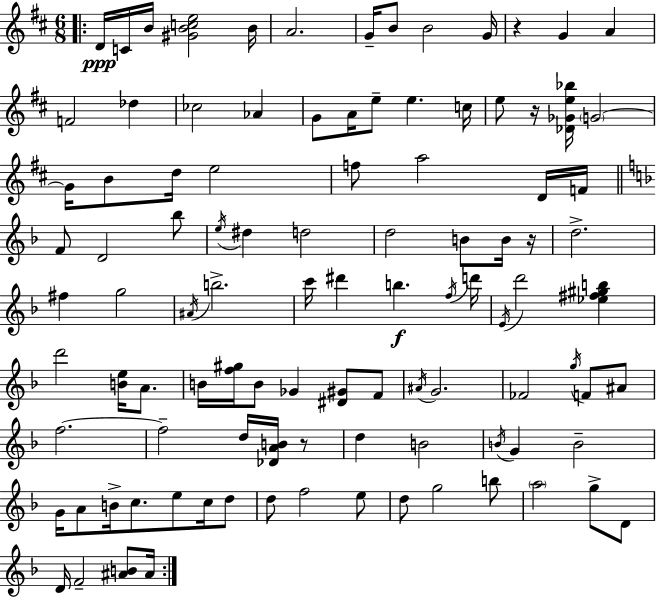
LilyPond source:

{
  \clef treble
  \numericTimeSignature
  \time 6/8
  \key d \major
  \repeat volta 2 { \bar ".|:" d'16\ppp c'16 b'16 <gis' b' c'' e''>2 b'16 | a'2. | g'16-- b'8 b'2 g'16 | r4 g'4 a'4 | \break f'2 des''4 | ces''2 aes'4 | g'8 a'16 e''8-- e''4. c''16 | e''8 r16 <des' ges' e'' bes''>16 \parenthesize g'2~ | \break g'16 b'8 d''16 e''2 | f''8 a''2 d'16 f'16 | \bar "||" \break \key f \major f'8 d'2 bes''8 | \acciaccatura { e''16 } dis''4 d''2 | d''2 b'8 b'16 r16 | d''2.-> | \break fis''4 g''2 | \acciaccatura { ais'16 } b''2.-> | c'''16 dis'''4 b''4.\f \acciaccatura { f''16 } d'''16 | \acciaccatura { e'16 } d'''2 <ees'' fis'' gis'' b''>4 | \break d'''2 <b' e''>16 a'8. | b'16 <f'' gis''>16 b'8 ges'4 <dis' gis'>8 f'8 | \acciaccatura { ais'16 } g'2. | fes'2 \acciaccatura { g''16 } f'8 ais'8 | \break f''2.~ | f''2-- d''16 <des' a' b'>16 r8 | d''4 b'2 | \acciaccatura { b'16 } g'4 b'2-- | \break g'16 a'8 b'16-> c''8. e''8 c''16 d''8 | d''8 f''2 e''8 | d''8 g''2 b''8 | \parenthesize a''2 g''8-> d'8 | \break d'16 f'2-- <ais' b'>8 ais'16 | }
}